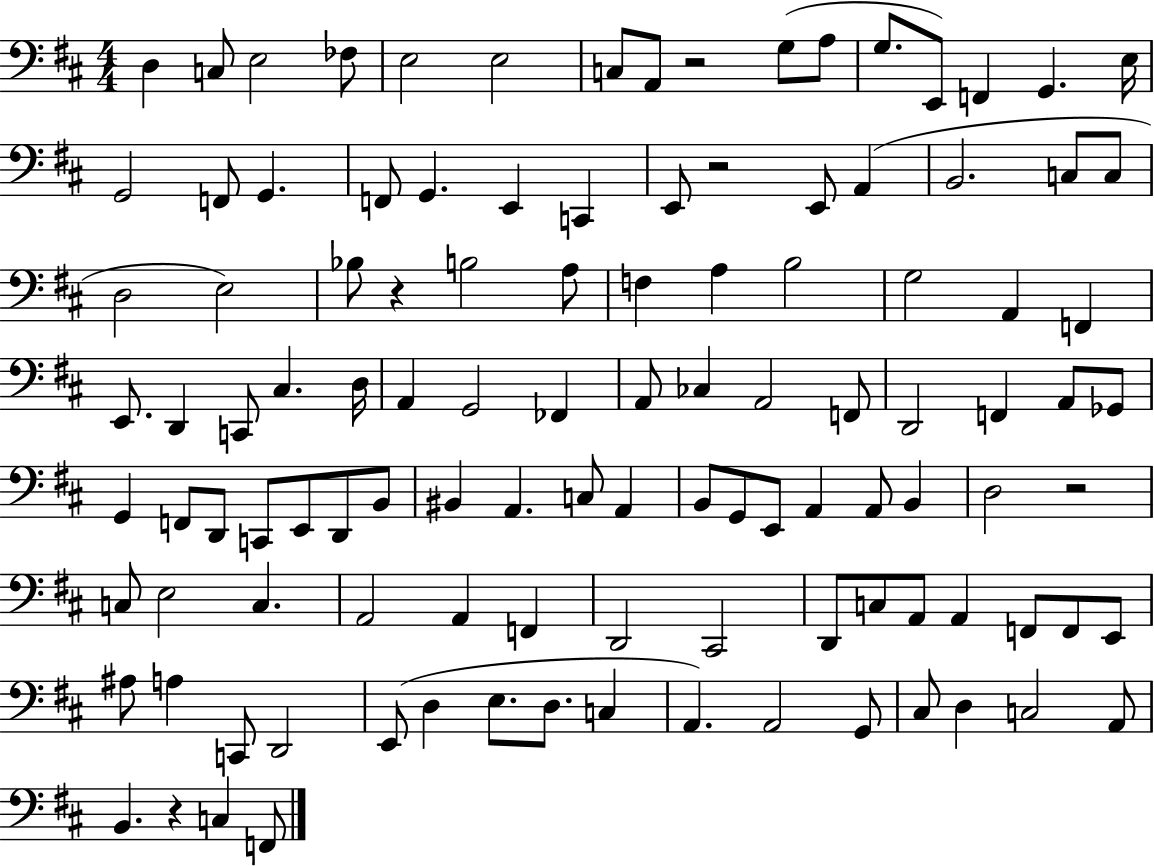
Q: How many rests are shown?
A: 5